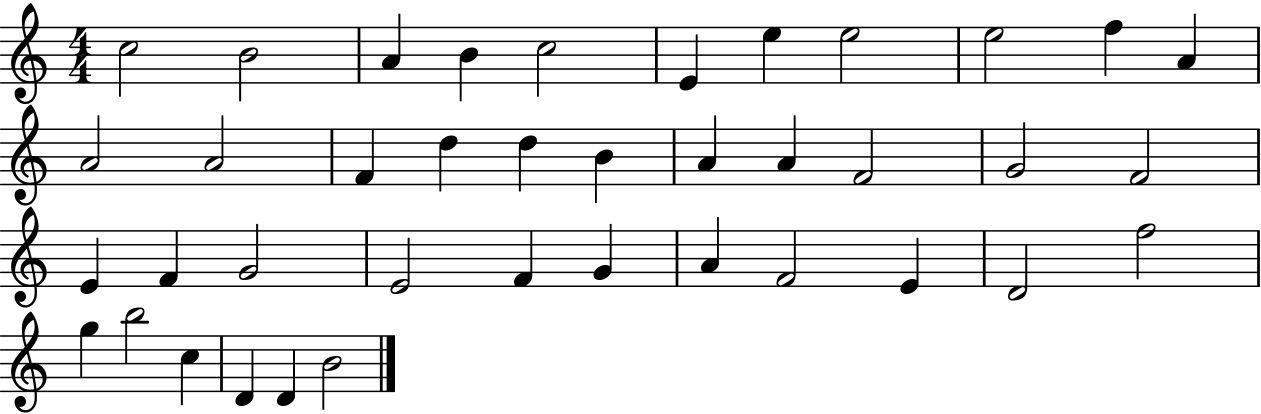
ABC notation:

X:1
T:
M:4/4
L:1/8
K:C
c4 B4 | A2 B2 c4 | E2 e2 e4 | e4 f2 A2 |
A4 A4 | F2 d2 d2 B2 | A2 A2 F4 | G4 F4 |
E2 F2 G4 | E4 F2 G2 | A2 F4 E2 | D4 f4 |
g2 b4 c2 | D2 D2 B4 |]